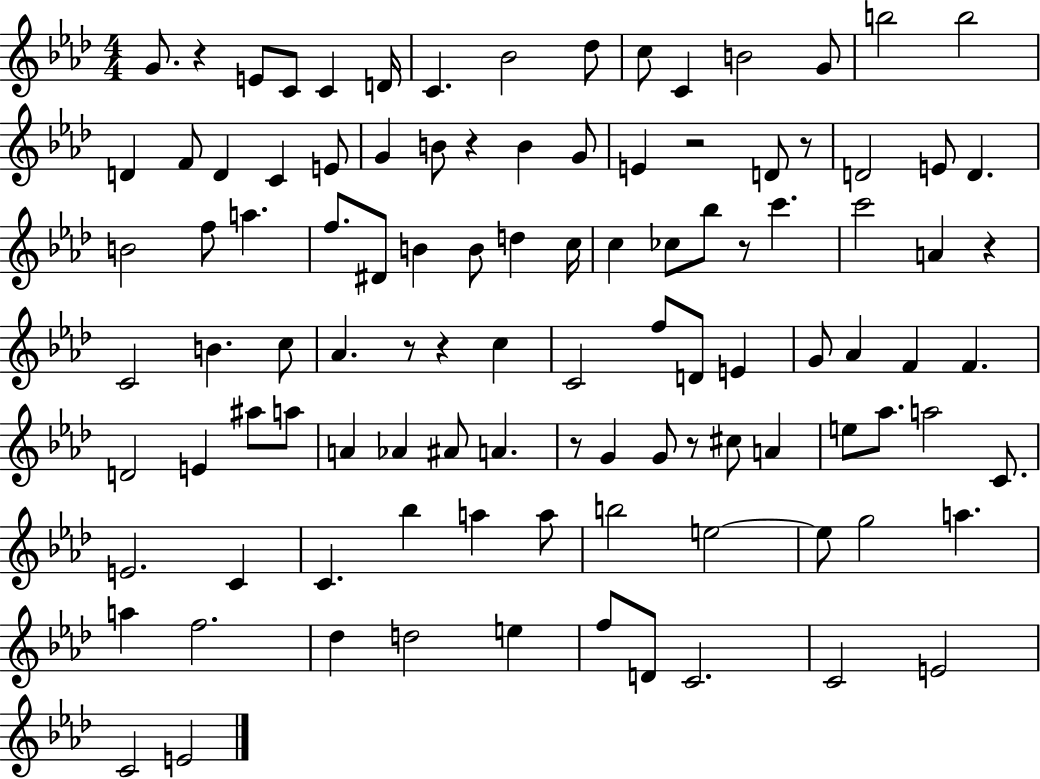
{
  \clef treble
  \numericTimeSignature
  \time 4/4
  \key aes \major
  g'8. r4 e'8 c'8 c'4 d'16 | c'4. bes'2 des''8 | c''8 c'4 b'2 g'8 | b''2 b''2 | \break d'4 f'8 d'4 c'4 e'8 | g'4 b'8 r4 b'4 g'8 | e'4 r2 d'8 r8 | d'2 e'8 d'4. | \break b'2 f''8 a''4. | f''8. dis'8 b'4 b'8 d''4 c''16 | c''4 ces''8 bes''8 r8 c'''4. | c'''2 a'4 r4 | \break c'2 b'4. c''8 | aes'4. r8 r4 c''4 | c'2 f''8 d'8 e'4 | g'8 aes'4 f'4 f'4. | \break d'2 e'4 ais''8 a''8 | a'4 aes'4 ais'8 a'4. | r8 g'4 g'8 r8 cis''8 a'4 | e''8 aes''8. a''2 c'8. | \break e'2. c'4 | c'4. bes''4 a''4 a''8 | b''2 e''2~ | e''8 g''2 a''4. | \break a''4 f''2. | des''4 d''2 e''4 | f''8 d'8 c'2. | c'2 e'2 | \break c'2 e'2 | \bar "|."
}